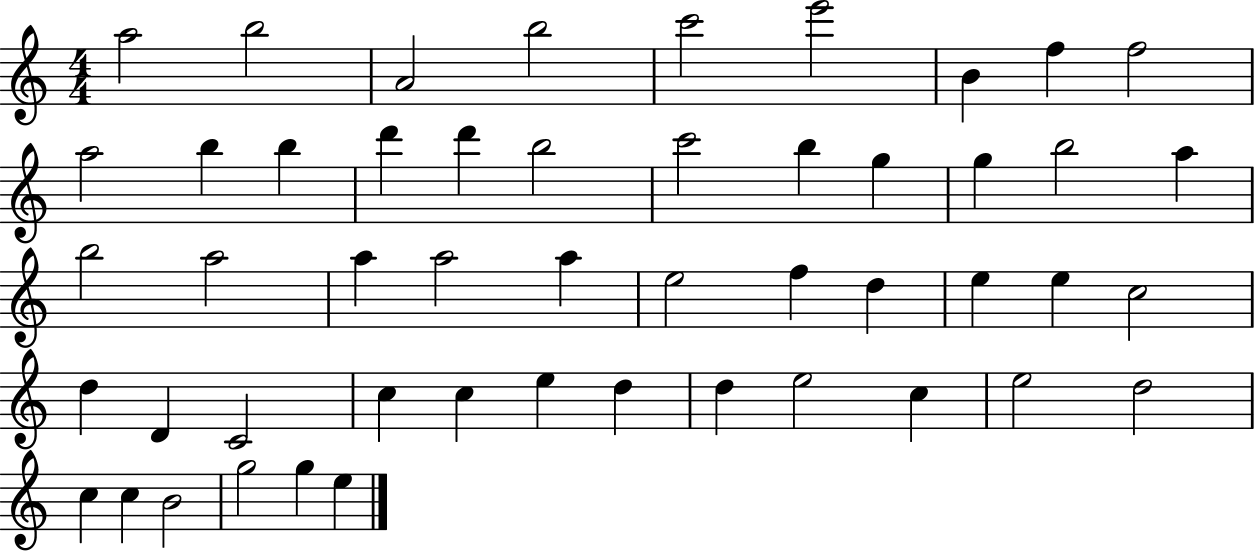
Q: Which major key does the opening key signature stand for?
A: C major